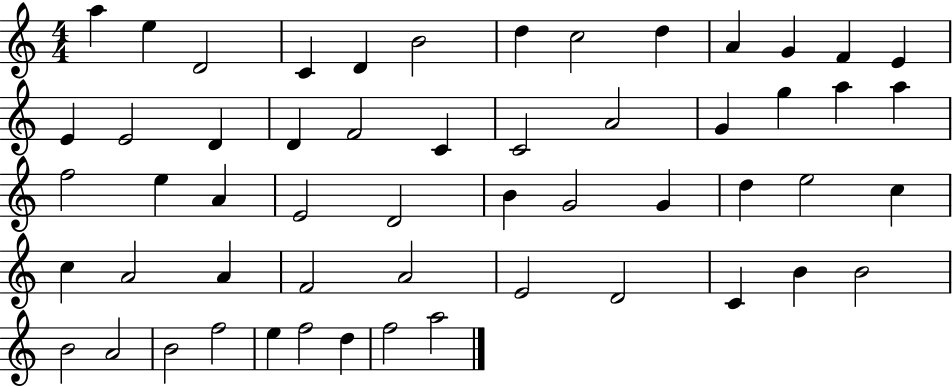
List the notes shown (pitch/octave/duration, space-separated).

A5/q E5/q D4/h C4/q D4/q B4/h D5/q C5/h D5/q A4/q G4/q F4/q E4/q E4/q E4/h D4/q D4/q F4/h C4/q C4/h A4/h G4/q G5/q A5/q A5/q F5/h E5/q A4/q E4/h D4/h B4/q G4/h G4/q D5/q E5/h C5/q C5/q A4/h A4/q F4/h A4/h E4/h D4/h C4/q B4/q B4/h B4/h A4/h B4/h F5/h E5/q F5/h D5/q F5/h A5/h